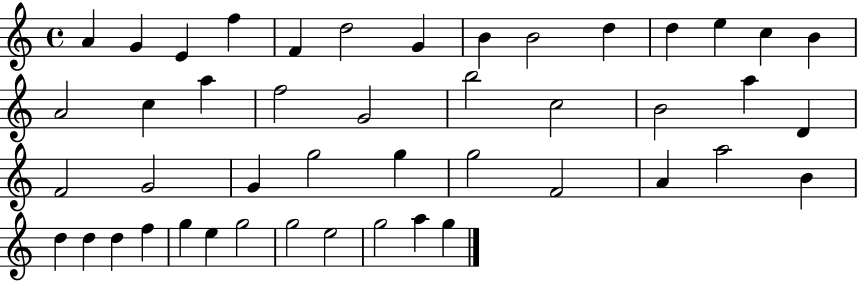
{
  \clef treble
  \time 4/4
  \defaultTimeSignature
  \key c \major
  a'4 g'4 e'4 f''4 | f'4 d''2 g'4 | b'4 b'2 d''4 | d''4 e''4 c''4 b'4 | \break a'2 c''4 a''4 | f''2 g'2 | b''2 c''2 | b'2 a''4 d'4 | \break f'2 g'2 | g'4 g''2 g''4 | g''2 f'2 | a'4 a''2 b'4 | \break d''4 d''4 d''4 f''4 | g''4 e''4 g''2 | g''2 e''2 | g''2 a''4 g''4 | \break \bar "|."
}